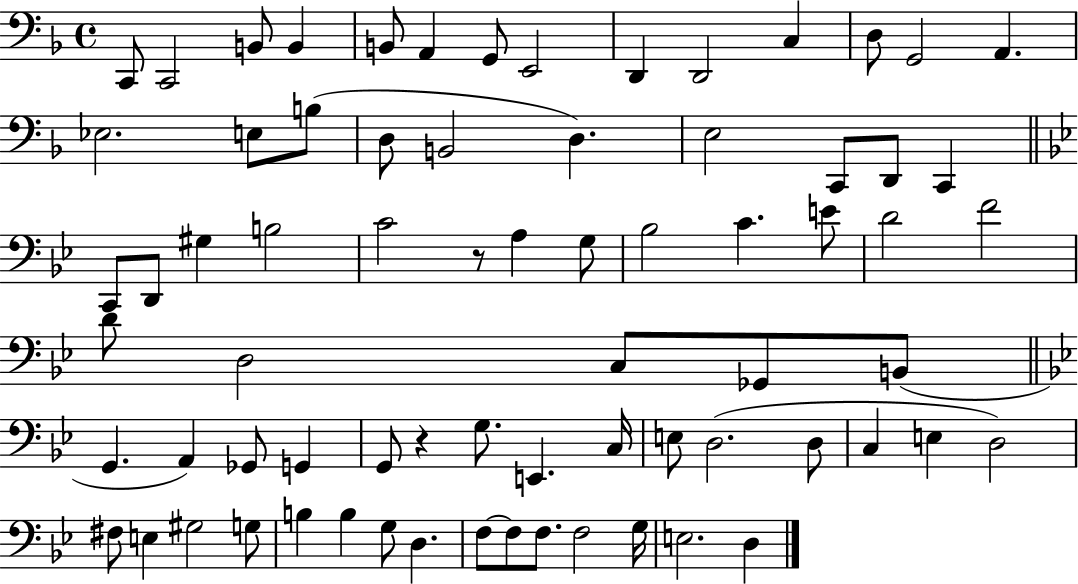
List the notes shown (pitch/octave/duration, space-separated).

C2/e C2/h B2/e B2/q B2/e A2/q G2/e E2/h D2/q D2/h C3/q D3/e G2/h A2/q. Eb3/h. E3/e B3/e D3/e B2/h D3/q. E3/h C2/e D2/e C2/q C2/e D2/e G#3/q B3/h C4/h R/e A3/q G3/e Bb3/h C4/q. E4/e D4/h F4/h D4/e D3/h C3/e Gb2/e B2/e G2/q. A2/q Gb2/e G2/q G2/e R/q G3/e. E2/q. C3/s E3/e D3/h. D3/e C3/q E3/q D3/h F#3/e E3/q G#3/h G3/e B3/q B3/q G3/e D3/q. F3/e F3/e F3/e. F3/h G3/s E3/h. D3/q